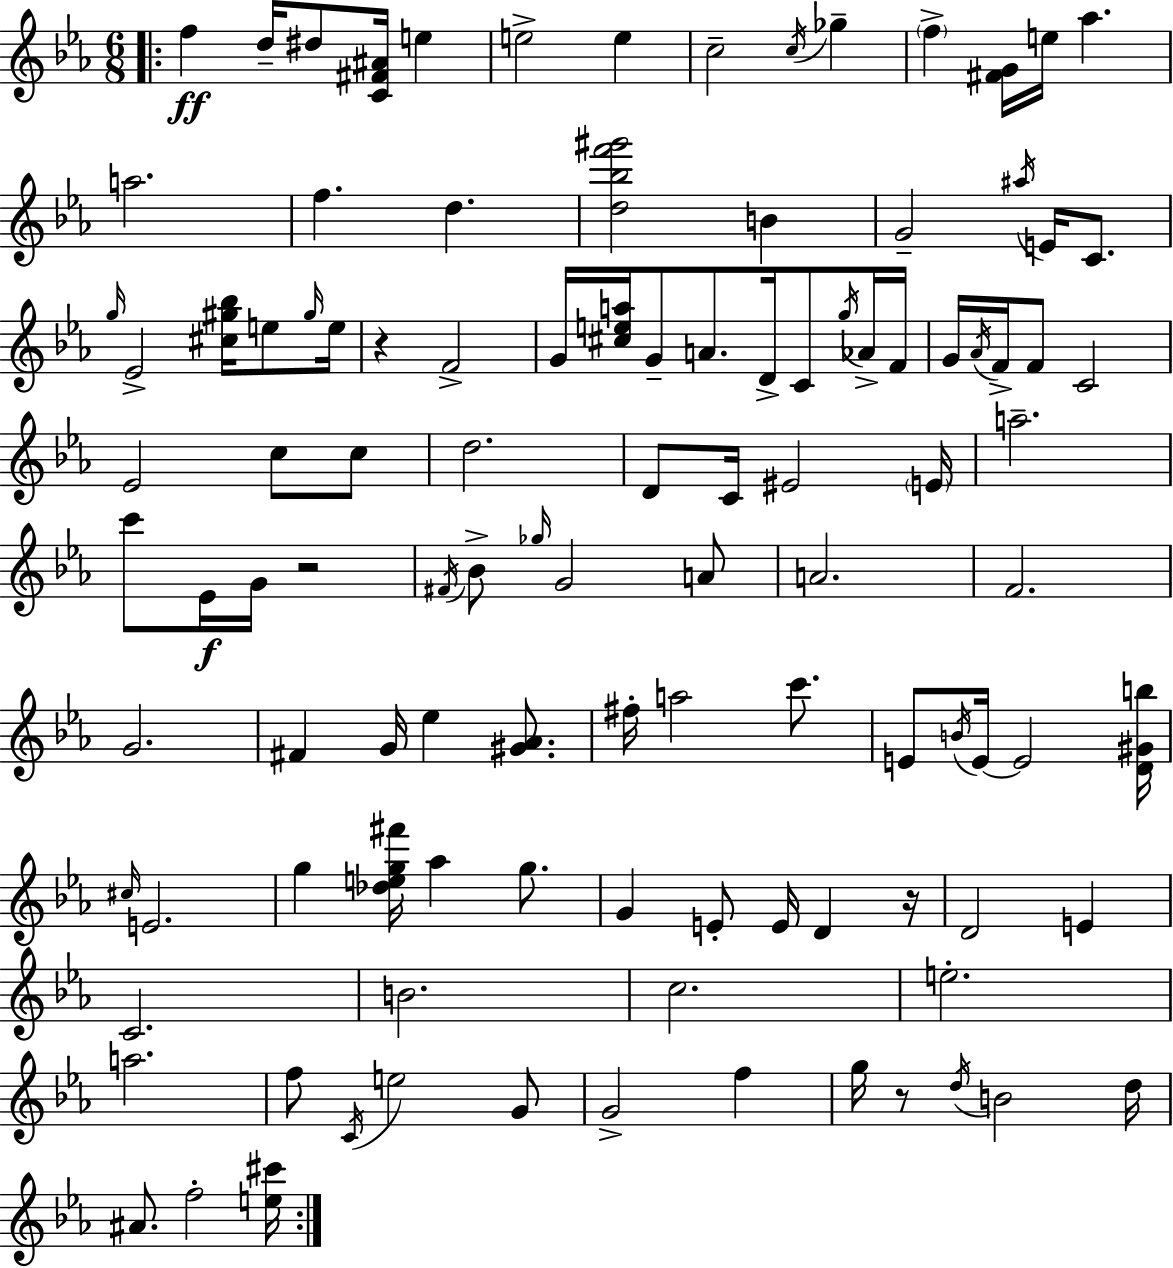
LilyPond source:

{
  \clef treble
  \numericTimeSignature
  \time 6/8
  \key c \minor
  \repeat volta 2 { \bar ".|:" f''4\ff d''16-- dis''8 <c' fis' ais'>16 e''4 | e''2-> e''4 | c''2-- \acciaccatura { c''16 } ges''4-- | \parenthesize f''4-> <fis' g'>16 e''16 aes''4. | \break a''2. | f''4. d''4. | <d'' bes'' f''' gis'''>2 b'4 | g'2-- \acciaccatura { ais''16 } e'16 c'8. | \break \grace { g''16 } ees'2-> <cis'' gis'' bes''>16 e''8 \grace { gis''16 } e''16 | r4 f'2-> | g'16 <cis'' e'' a''>16 g'8-- a'8. d'16-> c'8 \acciaccatura { g''16 } aes'16-> f'16 | g'16 \acciaccatura { aes'16 } f'16-> f'8 c'2 | \break ees'2 c''8 c''8 | d''2. | d'8 c'16 eis'2 \parenthesize e'16 | a''2.-- | \break c'''8 ees'16\f g'16 r2 | \acciaccatura { fis'16 } bes'8-> \grace { ges''16 } g'2 a'8 | a'2. | f'2. | \break g'2. | fis'4 g'16 ees''4 <gis' aes'>8. | fis''16-. a''2 c'''8. | e'8 \acciaccatura { b'16 } e'16~ e'2 <d' gis' b''>16 | \break \grace { cis''16 } e'2. | g''4 <des'' e'' g'' fis'''>16 aes''4 g''8. | g'4 e'8-. e'16 d'4 r16 | d'2 e'4 | \break c'2. | b'2. | c''2. | e''2.-. | \break a''2. | f''8 \acciaccatura { c'16 } e''2 g'8 | g'2-> f''4 | g''16 r8 \acciaccatura { d''16 } b'2 d''16 | \break ais'8. f''2-. <e'' cis'''>16 | }
}